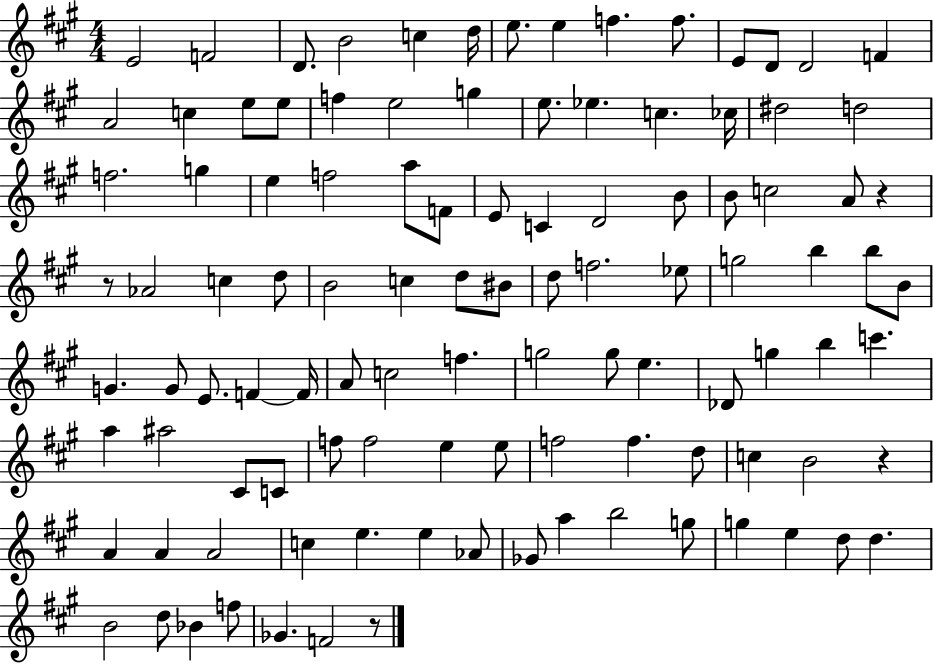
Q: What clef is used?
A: treble